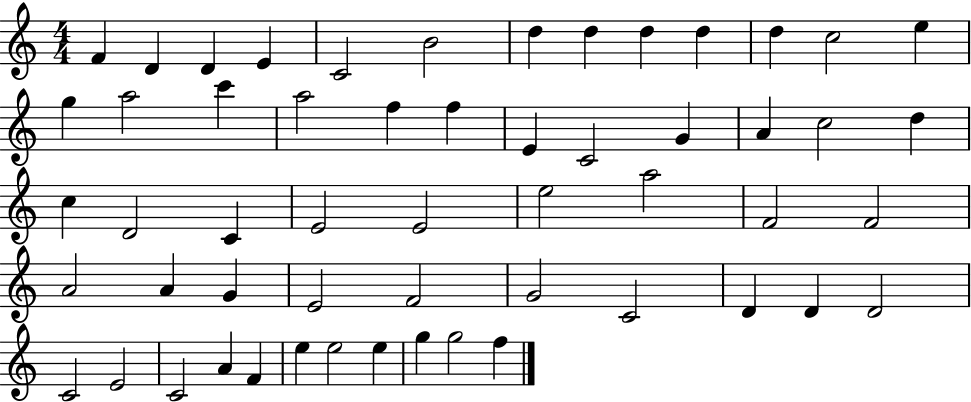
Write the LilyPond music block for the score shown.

{
  \clef treble
  \numericTimeSignature
  \time 4/4
  \key c \major
  f'4 d'4 d'4 e'4 | c'2 b'2 | d''4 d''4 d''4 d''4 | d''4 c''2 e''4 | \break g''4 a''2 c'''4 | a''2 f''4 f''4 | e'4 c'2 g'4 | a'4 c''2 d''4 | \break c''4 d'2 c'4 | e'2 e'2 | e''2 a''2 | f'2 f'2 | \break a'2 a'4 g'4 | e'2 f'2 | g'2 c'2 | d'4 d'4 d'2 | \break c'2 e'2 | c'2 a'4 f'4 | e''4 e''2 e''4 | g''4 g''2 f''4 | \break \bar "|."
}